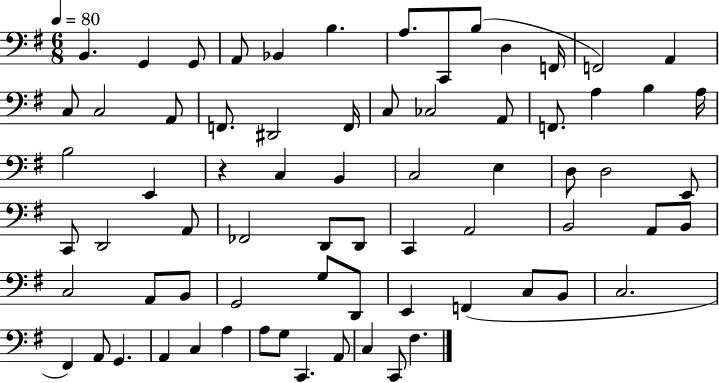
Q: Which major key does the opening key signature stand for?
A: G major